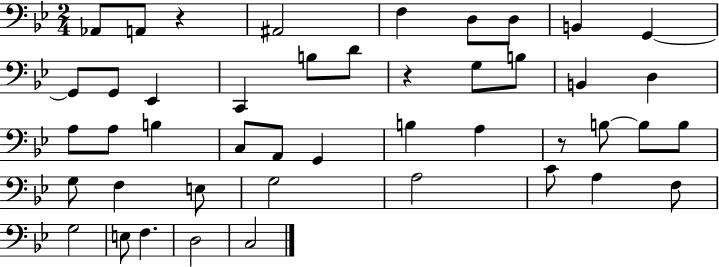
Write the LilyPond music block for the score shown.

{
  \clef bass
  \numericTimeSignature
  \time 2/4
  \key bes \major
  aes,8 a,8 r4 | ais,2 | f4 d8 d8 | b,4 g,4~ | \break g,8 g,8 ees,4 | c,4 b8 d'8 | r4 g8 b8 | b,4 d4 | \break a8 a8 b4 | c8 a,8 g,4 | b4 a4 | r8 b8~ b8 b8 | \break g8 f4 e8 | g2 | a2 | c'8 a4 f8 | \break g2 | e8 f4. | d2 | c2 | \break \bar "|."
}